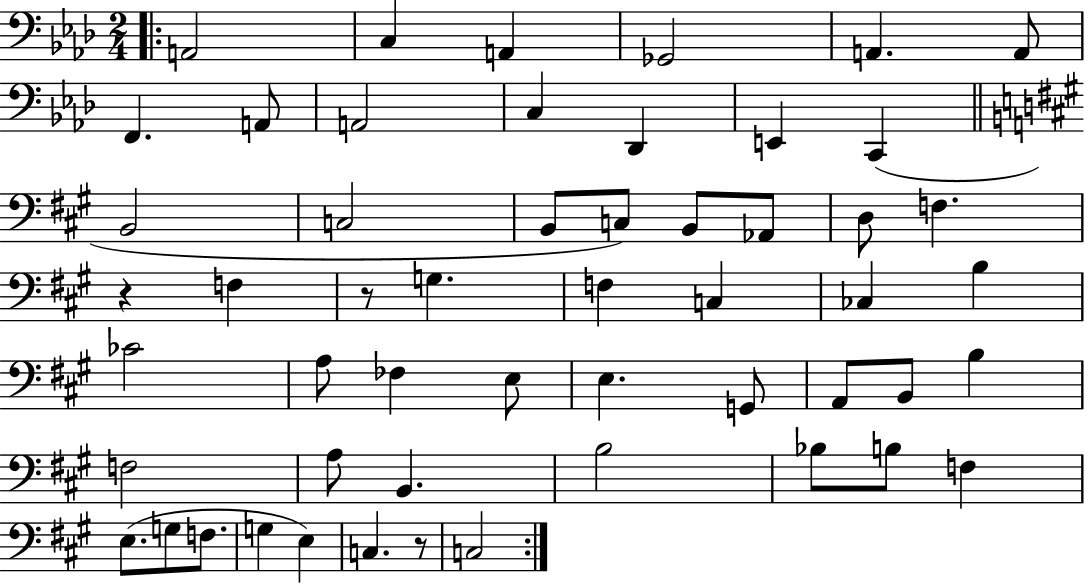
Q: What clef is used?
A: bass